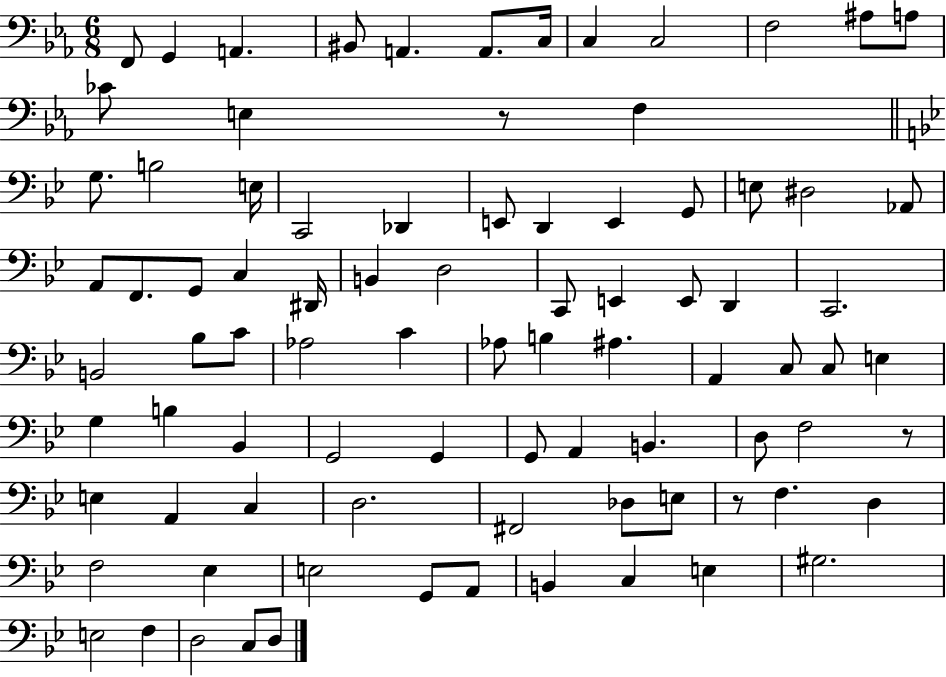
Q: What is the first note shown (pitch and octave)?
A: F2